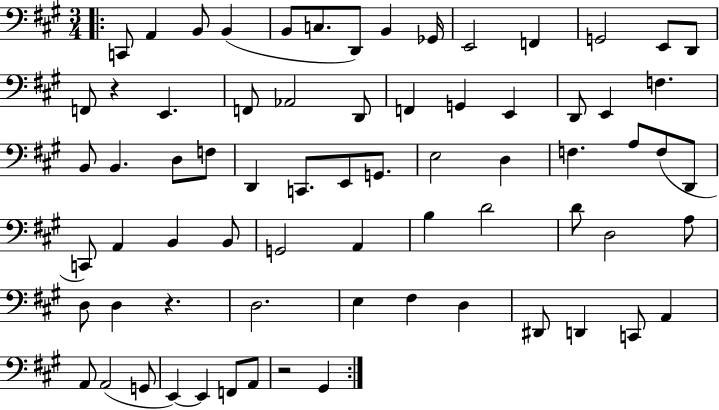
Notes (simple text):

C2/e A2/q B2/e B2/q B2/e C3/e. D2/e B2/q Gb2/s E2/h F2/q G2/h E2/e D2/e F2/e R/q E2/q. F2/e Ab2/h D2/e F2/q G2/q E2/q D2/e E2/q F3/q. B2/e B2/q. D3/e F3/e D2/q C2/e. E2/e G2/e. E3/h D3/q F3/q. A3/e F3/e D2/e C2/e A2/q B2/q B2/e G2/h A2/q B3/q D4/h D4/e D3/h A3/e D3/e D3/q R/q. D3/h. E3/q F#3/q D3/q D#2/e D2/q C2/e A2/q A2/e A2/h G2/e E2/q E2/q F2/e A2/e R/h G#2/q